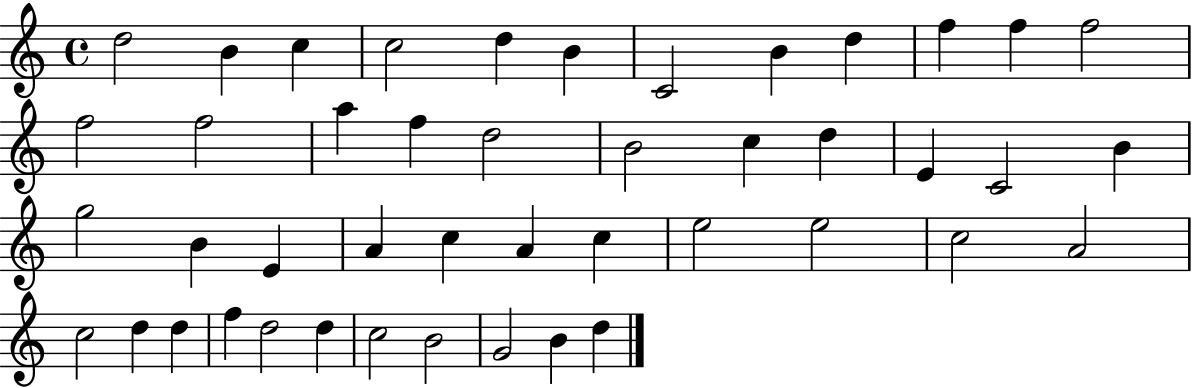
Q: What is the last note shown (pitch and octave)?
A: D5